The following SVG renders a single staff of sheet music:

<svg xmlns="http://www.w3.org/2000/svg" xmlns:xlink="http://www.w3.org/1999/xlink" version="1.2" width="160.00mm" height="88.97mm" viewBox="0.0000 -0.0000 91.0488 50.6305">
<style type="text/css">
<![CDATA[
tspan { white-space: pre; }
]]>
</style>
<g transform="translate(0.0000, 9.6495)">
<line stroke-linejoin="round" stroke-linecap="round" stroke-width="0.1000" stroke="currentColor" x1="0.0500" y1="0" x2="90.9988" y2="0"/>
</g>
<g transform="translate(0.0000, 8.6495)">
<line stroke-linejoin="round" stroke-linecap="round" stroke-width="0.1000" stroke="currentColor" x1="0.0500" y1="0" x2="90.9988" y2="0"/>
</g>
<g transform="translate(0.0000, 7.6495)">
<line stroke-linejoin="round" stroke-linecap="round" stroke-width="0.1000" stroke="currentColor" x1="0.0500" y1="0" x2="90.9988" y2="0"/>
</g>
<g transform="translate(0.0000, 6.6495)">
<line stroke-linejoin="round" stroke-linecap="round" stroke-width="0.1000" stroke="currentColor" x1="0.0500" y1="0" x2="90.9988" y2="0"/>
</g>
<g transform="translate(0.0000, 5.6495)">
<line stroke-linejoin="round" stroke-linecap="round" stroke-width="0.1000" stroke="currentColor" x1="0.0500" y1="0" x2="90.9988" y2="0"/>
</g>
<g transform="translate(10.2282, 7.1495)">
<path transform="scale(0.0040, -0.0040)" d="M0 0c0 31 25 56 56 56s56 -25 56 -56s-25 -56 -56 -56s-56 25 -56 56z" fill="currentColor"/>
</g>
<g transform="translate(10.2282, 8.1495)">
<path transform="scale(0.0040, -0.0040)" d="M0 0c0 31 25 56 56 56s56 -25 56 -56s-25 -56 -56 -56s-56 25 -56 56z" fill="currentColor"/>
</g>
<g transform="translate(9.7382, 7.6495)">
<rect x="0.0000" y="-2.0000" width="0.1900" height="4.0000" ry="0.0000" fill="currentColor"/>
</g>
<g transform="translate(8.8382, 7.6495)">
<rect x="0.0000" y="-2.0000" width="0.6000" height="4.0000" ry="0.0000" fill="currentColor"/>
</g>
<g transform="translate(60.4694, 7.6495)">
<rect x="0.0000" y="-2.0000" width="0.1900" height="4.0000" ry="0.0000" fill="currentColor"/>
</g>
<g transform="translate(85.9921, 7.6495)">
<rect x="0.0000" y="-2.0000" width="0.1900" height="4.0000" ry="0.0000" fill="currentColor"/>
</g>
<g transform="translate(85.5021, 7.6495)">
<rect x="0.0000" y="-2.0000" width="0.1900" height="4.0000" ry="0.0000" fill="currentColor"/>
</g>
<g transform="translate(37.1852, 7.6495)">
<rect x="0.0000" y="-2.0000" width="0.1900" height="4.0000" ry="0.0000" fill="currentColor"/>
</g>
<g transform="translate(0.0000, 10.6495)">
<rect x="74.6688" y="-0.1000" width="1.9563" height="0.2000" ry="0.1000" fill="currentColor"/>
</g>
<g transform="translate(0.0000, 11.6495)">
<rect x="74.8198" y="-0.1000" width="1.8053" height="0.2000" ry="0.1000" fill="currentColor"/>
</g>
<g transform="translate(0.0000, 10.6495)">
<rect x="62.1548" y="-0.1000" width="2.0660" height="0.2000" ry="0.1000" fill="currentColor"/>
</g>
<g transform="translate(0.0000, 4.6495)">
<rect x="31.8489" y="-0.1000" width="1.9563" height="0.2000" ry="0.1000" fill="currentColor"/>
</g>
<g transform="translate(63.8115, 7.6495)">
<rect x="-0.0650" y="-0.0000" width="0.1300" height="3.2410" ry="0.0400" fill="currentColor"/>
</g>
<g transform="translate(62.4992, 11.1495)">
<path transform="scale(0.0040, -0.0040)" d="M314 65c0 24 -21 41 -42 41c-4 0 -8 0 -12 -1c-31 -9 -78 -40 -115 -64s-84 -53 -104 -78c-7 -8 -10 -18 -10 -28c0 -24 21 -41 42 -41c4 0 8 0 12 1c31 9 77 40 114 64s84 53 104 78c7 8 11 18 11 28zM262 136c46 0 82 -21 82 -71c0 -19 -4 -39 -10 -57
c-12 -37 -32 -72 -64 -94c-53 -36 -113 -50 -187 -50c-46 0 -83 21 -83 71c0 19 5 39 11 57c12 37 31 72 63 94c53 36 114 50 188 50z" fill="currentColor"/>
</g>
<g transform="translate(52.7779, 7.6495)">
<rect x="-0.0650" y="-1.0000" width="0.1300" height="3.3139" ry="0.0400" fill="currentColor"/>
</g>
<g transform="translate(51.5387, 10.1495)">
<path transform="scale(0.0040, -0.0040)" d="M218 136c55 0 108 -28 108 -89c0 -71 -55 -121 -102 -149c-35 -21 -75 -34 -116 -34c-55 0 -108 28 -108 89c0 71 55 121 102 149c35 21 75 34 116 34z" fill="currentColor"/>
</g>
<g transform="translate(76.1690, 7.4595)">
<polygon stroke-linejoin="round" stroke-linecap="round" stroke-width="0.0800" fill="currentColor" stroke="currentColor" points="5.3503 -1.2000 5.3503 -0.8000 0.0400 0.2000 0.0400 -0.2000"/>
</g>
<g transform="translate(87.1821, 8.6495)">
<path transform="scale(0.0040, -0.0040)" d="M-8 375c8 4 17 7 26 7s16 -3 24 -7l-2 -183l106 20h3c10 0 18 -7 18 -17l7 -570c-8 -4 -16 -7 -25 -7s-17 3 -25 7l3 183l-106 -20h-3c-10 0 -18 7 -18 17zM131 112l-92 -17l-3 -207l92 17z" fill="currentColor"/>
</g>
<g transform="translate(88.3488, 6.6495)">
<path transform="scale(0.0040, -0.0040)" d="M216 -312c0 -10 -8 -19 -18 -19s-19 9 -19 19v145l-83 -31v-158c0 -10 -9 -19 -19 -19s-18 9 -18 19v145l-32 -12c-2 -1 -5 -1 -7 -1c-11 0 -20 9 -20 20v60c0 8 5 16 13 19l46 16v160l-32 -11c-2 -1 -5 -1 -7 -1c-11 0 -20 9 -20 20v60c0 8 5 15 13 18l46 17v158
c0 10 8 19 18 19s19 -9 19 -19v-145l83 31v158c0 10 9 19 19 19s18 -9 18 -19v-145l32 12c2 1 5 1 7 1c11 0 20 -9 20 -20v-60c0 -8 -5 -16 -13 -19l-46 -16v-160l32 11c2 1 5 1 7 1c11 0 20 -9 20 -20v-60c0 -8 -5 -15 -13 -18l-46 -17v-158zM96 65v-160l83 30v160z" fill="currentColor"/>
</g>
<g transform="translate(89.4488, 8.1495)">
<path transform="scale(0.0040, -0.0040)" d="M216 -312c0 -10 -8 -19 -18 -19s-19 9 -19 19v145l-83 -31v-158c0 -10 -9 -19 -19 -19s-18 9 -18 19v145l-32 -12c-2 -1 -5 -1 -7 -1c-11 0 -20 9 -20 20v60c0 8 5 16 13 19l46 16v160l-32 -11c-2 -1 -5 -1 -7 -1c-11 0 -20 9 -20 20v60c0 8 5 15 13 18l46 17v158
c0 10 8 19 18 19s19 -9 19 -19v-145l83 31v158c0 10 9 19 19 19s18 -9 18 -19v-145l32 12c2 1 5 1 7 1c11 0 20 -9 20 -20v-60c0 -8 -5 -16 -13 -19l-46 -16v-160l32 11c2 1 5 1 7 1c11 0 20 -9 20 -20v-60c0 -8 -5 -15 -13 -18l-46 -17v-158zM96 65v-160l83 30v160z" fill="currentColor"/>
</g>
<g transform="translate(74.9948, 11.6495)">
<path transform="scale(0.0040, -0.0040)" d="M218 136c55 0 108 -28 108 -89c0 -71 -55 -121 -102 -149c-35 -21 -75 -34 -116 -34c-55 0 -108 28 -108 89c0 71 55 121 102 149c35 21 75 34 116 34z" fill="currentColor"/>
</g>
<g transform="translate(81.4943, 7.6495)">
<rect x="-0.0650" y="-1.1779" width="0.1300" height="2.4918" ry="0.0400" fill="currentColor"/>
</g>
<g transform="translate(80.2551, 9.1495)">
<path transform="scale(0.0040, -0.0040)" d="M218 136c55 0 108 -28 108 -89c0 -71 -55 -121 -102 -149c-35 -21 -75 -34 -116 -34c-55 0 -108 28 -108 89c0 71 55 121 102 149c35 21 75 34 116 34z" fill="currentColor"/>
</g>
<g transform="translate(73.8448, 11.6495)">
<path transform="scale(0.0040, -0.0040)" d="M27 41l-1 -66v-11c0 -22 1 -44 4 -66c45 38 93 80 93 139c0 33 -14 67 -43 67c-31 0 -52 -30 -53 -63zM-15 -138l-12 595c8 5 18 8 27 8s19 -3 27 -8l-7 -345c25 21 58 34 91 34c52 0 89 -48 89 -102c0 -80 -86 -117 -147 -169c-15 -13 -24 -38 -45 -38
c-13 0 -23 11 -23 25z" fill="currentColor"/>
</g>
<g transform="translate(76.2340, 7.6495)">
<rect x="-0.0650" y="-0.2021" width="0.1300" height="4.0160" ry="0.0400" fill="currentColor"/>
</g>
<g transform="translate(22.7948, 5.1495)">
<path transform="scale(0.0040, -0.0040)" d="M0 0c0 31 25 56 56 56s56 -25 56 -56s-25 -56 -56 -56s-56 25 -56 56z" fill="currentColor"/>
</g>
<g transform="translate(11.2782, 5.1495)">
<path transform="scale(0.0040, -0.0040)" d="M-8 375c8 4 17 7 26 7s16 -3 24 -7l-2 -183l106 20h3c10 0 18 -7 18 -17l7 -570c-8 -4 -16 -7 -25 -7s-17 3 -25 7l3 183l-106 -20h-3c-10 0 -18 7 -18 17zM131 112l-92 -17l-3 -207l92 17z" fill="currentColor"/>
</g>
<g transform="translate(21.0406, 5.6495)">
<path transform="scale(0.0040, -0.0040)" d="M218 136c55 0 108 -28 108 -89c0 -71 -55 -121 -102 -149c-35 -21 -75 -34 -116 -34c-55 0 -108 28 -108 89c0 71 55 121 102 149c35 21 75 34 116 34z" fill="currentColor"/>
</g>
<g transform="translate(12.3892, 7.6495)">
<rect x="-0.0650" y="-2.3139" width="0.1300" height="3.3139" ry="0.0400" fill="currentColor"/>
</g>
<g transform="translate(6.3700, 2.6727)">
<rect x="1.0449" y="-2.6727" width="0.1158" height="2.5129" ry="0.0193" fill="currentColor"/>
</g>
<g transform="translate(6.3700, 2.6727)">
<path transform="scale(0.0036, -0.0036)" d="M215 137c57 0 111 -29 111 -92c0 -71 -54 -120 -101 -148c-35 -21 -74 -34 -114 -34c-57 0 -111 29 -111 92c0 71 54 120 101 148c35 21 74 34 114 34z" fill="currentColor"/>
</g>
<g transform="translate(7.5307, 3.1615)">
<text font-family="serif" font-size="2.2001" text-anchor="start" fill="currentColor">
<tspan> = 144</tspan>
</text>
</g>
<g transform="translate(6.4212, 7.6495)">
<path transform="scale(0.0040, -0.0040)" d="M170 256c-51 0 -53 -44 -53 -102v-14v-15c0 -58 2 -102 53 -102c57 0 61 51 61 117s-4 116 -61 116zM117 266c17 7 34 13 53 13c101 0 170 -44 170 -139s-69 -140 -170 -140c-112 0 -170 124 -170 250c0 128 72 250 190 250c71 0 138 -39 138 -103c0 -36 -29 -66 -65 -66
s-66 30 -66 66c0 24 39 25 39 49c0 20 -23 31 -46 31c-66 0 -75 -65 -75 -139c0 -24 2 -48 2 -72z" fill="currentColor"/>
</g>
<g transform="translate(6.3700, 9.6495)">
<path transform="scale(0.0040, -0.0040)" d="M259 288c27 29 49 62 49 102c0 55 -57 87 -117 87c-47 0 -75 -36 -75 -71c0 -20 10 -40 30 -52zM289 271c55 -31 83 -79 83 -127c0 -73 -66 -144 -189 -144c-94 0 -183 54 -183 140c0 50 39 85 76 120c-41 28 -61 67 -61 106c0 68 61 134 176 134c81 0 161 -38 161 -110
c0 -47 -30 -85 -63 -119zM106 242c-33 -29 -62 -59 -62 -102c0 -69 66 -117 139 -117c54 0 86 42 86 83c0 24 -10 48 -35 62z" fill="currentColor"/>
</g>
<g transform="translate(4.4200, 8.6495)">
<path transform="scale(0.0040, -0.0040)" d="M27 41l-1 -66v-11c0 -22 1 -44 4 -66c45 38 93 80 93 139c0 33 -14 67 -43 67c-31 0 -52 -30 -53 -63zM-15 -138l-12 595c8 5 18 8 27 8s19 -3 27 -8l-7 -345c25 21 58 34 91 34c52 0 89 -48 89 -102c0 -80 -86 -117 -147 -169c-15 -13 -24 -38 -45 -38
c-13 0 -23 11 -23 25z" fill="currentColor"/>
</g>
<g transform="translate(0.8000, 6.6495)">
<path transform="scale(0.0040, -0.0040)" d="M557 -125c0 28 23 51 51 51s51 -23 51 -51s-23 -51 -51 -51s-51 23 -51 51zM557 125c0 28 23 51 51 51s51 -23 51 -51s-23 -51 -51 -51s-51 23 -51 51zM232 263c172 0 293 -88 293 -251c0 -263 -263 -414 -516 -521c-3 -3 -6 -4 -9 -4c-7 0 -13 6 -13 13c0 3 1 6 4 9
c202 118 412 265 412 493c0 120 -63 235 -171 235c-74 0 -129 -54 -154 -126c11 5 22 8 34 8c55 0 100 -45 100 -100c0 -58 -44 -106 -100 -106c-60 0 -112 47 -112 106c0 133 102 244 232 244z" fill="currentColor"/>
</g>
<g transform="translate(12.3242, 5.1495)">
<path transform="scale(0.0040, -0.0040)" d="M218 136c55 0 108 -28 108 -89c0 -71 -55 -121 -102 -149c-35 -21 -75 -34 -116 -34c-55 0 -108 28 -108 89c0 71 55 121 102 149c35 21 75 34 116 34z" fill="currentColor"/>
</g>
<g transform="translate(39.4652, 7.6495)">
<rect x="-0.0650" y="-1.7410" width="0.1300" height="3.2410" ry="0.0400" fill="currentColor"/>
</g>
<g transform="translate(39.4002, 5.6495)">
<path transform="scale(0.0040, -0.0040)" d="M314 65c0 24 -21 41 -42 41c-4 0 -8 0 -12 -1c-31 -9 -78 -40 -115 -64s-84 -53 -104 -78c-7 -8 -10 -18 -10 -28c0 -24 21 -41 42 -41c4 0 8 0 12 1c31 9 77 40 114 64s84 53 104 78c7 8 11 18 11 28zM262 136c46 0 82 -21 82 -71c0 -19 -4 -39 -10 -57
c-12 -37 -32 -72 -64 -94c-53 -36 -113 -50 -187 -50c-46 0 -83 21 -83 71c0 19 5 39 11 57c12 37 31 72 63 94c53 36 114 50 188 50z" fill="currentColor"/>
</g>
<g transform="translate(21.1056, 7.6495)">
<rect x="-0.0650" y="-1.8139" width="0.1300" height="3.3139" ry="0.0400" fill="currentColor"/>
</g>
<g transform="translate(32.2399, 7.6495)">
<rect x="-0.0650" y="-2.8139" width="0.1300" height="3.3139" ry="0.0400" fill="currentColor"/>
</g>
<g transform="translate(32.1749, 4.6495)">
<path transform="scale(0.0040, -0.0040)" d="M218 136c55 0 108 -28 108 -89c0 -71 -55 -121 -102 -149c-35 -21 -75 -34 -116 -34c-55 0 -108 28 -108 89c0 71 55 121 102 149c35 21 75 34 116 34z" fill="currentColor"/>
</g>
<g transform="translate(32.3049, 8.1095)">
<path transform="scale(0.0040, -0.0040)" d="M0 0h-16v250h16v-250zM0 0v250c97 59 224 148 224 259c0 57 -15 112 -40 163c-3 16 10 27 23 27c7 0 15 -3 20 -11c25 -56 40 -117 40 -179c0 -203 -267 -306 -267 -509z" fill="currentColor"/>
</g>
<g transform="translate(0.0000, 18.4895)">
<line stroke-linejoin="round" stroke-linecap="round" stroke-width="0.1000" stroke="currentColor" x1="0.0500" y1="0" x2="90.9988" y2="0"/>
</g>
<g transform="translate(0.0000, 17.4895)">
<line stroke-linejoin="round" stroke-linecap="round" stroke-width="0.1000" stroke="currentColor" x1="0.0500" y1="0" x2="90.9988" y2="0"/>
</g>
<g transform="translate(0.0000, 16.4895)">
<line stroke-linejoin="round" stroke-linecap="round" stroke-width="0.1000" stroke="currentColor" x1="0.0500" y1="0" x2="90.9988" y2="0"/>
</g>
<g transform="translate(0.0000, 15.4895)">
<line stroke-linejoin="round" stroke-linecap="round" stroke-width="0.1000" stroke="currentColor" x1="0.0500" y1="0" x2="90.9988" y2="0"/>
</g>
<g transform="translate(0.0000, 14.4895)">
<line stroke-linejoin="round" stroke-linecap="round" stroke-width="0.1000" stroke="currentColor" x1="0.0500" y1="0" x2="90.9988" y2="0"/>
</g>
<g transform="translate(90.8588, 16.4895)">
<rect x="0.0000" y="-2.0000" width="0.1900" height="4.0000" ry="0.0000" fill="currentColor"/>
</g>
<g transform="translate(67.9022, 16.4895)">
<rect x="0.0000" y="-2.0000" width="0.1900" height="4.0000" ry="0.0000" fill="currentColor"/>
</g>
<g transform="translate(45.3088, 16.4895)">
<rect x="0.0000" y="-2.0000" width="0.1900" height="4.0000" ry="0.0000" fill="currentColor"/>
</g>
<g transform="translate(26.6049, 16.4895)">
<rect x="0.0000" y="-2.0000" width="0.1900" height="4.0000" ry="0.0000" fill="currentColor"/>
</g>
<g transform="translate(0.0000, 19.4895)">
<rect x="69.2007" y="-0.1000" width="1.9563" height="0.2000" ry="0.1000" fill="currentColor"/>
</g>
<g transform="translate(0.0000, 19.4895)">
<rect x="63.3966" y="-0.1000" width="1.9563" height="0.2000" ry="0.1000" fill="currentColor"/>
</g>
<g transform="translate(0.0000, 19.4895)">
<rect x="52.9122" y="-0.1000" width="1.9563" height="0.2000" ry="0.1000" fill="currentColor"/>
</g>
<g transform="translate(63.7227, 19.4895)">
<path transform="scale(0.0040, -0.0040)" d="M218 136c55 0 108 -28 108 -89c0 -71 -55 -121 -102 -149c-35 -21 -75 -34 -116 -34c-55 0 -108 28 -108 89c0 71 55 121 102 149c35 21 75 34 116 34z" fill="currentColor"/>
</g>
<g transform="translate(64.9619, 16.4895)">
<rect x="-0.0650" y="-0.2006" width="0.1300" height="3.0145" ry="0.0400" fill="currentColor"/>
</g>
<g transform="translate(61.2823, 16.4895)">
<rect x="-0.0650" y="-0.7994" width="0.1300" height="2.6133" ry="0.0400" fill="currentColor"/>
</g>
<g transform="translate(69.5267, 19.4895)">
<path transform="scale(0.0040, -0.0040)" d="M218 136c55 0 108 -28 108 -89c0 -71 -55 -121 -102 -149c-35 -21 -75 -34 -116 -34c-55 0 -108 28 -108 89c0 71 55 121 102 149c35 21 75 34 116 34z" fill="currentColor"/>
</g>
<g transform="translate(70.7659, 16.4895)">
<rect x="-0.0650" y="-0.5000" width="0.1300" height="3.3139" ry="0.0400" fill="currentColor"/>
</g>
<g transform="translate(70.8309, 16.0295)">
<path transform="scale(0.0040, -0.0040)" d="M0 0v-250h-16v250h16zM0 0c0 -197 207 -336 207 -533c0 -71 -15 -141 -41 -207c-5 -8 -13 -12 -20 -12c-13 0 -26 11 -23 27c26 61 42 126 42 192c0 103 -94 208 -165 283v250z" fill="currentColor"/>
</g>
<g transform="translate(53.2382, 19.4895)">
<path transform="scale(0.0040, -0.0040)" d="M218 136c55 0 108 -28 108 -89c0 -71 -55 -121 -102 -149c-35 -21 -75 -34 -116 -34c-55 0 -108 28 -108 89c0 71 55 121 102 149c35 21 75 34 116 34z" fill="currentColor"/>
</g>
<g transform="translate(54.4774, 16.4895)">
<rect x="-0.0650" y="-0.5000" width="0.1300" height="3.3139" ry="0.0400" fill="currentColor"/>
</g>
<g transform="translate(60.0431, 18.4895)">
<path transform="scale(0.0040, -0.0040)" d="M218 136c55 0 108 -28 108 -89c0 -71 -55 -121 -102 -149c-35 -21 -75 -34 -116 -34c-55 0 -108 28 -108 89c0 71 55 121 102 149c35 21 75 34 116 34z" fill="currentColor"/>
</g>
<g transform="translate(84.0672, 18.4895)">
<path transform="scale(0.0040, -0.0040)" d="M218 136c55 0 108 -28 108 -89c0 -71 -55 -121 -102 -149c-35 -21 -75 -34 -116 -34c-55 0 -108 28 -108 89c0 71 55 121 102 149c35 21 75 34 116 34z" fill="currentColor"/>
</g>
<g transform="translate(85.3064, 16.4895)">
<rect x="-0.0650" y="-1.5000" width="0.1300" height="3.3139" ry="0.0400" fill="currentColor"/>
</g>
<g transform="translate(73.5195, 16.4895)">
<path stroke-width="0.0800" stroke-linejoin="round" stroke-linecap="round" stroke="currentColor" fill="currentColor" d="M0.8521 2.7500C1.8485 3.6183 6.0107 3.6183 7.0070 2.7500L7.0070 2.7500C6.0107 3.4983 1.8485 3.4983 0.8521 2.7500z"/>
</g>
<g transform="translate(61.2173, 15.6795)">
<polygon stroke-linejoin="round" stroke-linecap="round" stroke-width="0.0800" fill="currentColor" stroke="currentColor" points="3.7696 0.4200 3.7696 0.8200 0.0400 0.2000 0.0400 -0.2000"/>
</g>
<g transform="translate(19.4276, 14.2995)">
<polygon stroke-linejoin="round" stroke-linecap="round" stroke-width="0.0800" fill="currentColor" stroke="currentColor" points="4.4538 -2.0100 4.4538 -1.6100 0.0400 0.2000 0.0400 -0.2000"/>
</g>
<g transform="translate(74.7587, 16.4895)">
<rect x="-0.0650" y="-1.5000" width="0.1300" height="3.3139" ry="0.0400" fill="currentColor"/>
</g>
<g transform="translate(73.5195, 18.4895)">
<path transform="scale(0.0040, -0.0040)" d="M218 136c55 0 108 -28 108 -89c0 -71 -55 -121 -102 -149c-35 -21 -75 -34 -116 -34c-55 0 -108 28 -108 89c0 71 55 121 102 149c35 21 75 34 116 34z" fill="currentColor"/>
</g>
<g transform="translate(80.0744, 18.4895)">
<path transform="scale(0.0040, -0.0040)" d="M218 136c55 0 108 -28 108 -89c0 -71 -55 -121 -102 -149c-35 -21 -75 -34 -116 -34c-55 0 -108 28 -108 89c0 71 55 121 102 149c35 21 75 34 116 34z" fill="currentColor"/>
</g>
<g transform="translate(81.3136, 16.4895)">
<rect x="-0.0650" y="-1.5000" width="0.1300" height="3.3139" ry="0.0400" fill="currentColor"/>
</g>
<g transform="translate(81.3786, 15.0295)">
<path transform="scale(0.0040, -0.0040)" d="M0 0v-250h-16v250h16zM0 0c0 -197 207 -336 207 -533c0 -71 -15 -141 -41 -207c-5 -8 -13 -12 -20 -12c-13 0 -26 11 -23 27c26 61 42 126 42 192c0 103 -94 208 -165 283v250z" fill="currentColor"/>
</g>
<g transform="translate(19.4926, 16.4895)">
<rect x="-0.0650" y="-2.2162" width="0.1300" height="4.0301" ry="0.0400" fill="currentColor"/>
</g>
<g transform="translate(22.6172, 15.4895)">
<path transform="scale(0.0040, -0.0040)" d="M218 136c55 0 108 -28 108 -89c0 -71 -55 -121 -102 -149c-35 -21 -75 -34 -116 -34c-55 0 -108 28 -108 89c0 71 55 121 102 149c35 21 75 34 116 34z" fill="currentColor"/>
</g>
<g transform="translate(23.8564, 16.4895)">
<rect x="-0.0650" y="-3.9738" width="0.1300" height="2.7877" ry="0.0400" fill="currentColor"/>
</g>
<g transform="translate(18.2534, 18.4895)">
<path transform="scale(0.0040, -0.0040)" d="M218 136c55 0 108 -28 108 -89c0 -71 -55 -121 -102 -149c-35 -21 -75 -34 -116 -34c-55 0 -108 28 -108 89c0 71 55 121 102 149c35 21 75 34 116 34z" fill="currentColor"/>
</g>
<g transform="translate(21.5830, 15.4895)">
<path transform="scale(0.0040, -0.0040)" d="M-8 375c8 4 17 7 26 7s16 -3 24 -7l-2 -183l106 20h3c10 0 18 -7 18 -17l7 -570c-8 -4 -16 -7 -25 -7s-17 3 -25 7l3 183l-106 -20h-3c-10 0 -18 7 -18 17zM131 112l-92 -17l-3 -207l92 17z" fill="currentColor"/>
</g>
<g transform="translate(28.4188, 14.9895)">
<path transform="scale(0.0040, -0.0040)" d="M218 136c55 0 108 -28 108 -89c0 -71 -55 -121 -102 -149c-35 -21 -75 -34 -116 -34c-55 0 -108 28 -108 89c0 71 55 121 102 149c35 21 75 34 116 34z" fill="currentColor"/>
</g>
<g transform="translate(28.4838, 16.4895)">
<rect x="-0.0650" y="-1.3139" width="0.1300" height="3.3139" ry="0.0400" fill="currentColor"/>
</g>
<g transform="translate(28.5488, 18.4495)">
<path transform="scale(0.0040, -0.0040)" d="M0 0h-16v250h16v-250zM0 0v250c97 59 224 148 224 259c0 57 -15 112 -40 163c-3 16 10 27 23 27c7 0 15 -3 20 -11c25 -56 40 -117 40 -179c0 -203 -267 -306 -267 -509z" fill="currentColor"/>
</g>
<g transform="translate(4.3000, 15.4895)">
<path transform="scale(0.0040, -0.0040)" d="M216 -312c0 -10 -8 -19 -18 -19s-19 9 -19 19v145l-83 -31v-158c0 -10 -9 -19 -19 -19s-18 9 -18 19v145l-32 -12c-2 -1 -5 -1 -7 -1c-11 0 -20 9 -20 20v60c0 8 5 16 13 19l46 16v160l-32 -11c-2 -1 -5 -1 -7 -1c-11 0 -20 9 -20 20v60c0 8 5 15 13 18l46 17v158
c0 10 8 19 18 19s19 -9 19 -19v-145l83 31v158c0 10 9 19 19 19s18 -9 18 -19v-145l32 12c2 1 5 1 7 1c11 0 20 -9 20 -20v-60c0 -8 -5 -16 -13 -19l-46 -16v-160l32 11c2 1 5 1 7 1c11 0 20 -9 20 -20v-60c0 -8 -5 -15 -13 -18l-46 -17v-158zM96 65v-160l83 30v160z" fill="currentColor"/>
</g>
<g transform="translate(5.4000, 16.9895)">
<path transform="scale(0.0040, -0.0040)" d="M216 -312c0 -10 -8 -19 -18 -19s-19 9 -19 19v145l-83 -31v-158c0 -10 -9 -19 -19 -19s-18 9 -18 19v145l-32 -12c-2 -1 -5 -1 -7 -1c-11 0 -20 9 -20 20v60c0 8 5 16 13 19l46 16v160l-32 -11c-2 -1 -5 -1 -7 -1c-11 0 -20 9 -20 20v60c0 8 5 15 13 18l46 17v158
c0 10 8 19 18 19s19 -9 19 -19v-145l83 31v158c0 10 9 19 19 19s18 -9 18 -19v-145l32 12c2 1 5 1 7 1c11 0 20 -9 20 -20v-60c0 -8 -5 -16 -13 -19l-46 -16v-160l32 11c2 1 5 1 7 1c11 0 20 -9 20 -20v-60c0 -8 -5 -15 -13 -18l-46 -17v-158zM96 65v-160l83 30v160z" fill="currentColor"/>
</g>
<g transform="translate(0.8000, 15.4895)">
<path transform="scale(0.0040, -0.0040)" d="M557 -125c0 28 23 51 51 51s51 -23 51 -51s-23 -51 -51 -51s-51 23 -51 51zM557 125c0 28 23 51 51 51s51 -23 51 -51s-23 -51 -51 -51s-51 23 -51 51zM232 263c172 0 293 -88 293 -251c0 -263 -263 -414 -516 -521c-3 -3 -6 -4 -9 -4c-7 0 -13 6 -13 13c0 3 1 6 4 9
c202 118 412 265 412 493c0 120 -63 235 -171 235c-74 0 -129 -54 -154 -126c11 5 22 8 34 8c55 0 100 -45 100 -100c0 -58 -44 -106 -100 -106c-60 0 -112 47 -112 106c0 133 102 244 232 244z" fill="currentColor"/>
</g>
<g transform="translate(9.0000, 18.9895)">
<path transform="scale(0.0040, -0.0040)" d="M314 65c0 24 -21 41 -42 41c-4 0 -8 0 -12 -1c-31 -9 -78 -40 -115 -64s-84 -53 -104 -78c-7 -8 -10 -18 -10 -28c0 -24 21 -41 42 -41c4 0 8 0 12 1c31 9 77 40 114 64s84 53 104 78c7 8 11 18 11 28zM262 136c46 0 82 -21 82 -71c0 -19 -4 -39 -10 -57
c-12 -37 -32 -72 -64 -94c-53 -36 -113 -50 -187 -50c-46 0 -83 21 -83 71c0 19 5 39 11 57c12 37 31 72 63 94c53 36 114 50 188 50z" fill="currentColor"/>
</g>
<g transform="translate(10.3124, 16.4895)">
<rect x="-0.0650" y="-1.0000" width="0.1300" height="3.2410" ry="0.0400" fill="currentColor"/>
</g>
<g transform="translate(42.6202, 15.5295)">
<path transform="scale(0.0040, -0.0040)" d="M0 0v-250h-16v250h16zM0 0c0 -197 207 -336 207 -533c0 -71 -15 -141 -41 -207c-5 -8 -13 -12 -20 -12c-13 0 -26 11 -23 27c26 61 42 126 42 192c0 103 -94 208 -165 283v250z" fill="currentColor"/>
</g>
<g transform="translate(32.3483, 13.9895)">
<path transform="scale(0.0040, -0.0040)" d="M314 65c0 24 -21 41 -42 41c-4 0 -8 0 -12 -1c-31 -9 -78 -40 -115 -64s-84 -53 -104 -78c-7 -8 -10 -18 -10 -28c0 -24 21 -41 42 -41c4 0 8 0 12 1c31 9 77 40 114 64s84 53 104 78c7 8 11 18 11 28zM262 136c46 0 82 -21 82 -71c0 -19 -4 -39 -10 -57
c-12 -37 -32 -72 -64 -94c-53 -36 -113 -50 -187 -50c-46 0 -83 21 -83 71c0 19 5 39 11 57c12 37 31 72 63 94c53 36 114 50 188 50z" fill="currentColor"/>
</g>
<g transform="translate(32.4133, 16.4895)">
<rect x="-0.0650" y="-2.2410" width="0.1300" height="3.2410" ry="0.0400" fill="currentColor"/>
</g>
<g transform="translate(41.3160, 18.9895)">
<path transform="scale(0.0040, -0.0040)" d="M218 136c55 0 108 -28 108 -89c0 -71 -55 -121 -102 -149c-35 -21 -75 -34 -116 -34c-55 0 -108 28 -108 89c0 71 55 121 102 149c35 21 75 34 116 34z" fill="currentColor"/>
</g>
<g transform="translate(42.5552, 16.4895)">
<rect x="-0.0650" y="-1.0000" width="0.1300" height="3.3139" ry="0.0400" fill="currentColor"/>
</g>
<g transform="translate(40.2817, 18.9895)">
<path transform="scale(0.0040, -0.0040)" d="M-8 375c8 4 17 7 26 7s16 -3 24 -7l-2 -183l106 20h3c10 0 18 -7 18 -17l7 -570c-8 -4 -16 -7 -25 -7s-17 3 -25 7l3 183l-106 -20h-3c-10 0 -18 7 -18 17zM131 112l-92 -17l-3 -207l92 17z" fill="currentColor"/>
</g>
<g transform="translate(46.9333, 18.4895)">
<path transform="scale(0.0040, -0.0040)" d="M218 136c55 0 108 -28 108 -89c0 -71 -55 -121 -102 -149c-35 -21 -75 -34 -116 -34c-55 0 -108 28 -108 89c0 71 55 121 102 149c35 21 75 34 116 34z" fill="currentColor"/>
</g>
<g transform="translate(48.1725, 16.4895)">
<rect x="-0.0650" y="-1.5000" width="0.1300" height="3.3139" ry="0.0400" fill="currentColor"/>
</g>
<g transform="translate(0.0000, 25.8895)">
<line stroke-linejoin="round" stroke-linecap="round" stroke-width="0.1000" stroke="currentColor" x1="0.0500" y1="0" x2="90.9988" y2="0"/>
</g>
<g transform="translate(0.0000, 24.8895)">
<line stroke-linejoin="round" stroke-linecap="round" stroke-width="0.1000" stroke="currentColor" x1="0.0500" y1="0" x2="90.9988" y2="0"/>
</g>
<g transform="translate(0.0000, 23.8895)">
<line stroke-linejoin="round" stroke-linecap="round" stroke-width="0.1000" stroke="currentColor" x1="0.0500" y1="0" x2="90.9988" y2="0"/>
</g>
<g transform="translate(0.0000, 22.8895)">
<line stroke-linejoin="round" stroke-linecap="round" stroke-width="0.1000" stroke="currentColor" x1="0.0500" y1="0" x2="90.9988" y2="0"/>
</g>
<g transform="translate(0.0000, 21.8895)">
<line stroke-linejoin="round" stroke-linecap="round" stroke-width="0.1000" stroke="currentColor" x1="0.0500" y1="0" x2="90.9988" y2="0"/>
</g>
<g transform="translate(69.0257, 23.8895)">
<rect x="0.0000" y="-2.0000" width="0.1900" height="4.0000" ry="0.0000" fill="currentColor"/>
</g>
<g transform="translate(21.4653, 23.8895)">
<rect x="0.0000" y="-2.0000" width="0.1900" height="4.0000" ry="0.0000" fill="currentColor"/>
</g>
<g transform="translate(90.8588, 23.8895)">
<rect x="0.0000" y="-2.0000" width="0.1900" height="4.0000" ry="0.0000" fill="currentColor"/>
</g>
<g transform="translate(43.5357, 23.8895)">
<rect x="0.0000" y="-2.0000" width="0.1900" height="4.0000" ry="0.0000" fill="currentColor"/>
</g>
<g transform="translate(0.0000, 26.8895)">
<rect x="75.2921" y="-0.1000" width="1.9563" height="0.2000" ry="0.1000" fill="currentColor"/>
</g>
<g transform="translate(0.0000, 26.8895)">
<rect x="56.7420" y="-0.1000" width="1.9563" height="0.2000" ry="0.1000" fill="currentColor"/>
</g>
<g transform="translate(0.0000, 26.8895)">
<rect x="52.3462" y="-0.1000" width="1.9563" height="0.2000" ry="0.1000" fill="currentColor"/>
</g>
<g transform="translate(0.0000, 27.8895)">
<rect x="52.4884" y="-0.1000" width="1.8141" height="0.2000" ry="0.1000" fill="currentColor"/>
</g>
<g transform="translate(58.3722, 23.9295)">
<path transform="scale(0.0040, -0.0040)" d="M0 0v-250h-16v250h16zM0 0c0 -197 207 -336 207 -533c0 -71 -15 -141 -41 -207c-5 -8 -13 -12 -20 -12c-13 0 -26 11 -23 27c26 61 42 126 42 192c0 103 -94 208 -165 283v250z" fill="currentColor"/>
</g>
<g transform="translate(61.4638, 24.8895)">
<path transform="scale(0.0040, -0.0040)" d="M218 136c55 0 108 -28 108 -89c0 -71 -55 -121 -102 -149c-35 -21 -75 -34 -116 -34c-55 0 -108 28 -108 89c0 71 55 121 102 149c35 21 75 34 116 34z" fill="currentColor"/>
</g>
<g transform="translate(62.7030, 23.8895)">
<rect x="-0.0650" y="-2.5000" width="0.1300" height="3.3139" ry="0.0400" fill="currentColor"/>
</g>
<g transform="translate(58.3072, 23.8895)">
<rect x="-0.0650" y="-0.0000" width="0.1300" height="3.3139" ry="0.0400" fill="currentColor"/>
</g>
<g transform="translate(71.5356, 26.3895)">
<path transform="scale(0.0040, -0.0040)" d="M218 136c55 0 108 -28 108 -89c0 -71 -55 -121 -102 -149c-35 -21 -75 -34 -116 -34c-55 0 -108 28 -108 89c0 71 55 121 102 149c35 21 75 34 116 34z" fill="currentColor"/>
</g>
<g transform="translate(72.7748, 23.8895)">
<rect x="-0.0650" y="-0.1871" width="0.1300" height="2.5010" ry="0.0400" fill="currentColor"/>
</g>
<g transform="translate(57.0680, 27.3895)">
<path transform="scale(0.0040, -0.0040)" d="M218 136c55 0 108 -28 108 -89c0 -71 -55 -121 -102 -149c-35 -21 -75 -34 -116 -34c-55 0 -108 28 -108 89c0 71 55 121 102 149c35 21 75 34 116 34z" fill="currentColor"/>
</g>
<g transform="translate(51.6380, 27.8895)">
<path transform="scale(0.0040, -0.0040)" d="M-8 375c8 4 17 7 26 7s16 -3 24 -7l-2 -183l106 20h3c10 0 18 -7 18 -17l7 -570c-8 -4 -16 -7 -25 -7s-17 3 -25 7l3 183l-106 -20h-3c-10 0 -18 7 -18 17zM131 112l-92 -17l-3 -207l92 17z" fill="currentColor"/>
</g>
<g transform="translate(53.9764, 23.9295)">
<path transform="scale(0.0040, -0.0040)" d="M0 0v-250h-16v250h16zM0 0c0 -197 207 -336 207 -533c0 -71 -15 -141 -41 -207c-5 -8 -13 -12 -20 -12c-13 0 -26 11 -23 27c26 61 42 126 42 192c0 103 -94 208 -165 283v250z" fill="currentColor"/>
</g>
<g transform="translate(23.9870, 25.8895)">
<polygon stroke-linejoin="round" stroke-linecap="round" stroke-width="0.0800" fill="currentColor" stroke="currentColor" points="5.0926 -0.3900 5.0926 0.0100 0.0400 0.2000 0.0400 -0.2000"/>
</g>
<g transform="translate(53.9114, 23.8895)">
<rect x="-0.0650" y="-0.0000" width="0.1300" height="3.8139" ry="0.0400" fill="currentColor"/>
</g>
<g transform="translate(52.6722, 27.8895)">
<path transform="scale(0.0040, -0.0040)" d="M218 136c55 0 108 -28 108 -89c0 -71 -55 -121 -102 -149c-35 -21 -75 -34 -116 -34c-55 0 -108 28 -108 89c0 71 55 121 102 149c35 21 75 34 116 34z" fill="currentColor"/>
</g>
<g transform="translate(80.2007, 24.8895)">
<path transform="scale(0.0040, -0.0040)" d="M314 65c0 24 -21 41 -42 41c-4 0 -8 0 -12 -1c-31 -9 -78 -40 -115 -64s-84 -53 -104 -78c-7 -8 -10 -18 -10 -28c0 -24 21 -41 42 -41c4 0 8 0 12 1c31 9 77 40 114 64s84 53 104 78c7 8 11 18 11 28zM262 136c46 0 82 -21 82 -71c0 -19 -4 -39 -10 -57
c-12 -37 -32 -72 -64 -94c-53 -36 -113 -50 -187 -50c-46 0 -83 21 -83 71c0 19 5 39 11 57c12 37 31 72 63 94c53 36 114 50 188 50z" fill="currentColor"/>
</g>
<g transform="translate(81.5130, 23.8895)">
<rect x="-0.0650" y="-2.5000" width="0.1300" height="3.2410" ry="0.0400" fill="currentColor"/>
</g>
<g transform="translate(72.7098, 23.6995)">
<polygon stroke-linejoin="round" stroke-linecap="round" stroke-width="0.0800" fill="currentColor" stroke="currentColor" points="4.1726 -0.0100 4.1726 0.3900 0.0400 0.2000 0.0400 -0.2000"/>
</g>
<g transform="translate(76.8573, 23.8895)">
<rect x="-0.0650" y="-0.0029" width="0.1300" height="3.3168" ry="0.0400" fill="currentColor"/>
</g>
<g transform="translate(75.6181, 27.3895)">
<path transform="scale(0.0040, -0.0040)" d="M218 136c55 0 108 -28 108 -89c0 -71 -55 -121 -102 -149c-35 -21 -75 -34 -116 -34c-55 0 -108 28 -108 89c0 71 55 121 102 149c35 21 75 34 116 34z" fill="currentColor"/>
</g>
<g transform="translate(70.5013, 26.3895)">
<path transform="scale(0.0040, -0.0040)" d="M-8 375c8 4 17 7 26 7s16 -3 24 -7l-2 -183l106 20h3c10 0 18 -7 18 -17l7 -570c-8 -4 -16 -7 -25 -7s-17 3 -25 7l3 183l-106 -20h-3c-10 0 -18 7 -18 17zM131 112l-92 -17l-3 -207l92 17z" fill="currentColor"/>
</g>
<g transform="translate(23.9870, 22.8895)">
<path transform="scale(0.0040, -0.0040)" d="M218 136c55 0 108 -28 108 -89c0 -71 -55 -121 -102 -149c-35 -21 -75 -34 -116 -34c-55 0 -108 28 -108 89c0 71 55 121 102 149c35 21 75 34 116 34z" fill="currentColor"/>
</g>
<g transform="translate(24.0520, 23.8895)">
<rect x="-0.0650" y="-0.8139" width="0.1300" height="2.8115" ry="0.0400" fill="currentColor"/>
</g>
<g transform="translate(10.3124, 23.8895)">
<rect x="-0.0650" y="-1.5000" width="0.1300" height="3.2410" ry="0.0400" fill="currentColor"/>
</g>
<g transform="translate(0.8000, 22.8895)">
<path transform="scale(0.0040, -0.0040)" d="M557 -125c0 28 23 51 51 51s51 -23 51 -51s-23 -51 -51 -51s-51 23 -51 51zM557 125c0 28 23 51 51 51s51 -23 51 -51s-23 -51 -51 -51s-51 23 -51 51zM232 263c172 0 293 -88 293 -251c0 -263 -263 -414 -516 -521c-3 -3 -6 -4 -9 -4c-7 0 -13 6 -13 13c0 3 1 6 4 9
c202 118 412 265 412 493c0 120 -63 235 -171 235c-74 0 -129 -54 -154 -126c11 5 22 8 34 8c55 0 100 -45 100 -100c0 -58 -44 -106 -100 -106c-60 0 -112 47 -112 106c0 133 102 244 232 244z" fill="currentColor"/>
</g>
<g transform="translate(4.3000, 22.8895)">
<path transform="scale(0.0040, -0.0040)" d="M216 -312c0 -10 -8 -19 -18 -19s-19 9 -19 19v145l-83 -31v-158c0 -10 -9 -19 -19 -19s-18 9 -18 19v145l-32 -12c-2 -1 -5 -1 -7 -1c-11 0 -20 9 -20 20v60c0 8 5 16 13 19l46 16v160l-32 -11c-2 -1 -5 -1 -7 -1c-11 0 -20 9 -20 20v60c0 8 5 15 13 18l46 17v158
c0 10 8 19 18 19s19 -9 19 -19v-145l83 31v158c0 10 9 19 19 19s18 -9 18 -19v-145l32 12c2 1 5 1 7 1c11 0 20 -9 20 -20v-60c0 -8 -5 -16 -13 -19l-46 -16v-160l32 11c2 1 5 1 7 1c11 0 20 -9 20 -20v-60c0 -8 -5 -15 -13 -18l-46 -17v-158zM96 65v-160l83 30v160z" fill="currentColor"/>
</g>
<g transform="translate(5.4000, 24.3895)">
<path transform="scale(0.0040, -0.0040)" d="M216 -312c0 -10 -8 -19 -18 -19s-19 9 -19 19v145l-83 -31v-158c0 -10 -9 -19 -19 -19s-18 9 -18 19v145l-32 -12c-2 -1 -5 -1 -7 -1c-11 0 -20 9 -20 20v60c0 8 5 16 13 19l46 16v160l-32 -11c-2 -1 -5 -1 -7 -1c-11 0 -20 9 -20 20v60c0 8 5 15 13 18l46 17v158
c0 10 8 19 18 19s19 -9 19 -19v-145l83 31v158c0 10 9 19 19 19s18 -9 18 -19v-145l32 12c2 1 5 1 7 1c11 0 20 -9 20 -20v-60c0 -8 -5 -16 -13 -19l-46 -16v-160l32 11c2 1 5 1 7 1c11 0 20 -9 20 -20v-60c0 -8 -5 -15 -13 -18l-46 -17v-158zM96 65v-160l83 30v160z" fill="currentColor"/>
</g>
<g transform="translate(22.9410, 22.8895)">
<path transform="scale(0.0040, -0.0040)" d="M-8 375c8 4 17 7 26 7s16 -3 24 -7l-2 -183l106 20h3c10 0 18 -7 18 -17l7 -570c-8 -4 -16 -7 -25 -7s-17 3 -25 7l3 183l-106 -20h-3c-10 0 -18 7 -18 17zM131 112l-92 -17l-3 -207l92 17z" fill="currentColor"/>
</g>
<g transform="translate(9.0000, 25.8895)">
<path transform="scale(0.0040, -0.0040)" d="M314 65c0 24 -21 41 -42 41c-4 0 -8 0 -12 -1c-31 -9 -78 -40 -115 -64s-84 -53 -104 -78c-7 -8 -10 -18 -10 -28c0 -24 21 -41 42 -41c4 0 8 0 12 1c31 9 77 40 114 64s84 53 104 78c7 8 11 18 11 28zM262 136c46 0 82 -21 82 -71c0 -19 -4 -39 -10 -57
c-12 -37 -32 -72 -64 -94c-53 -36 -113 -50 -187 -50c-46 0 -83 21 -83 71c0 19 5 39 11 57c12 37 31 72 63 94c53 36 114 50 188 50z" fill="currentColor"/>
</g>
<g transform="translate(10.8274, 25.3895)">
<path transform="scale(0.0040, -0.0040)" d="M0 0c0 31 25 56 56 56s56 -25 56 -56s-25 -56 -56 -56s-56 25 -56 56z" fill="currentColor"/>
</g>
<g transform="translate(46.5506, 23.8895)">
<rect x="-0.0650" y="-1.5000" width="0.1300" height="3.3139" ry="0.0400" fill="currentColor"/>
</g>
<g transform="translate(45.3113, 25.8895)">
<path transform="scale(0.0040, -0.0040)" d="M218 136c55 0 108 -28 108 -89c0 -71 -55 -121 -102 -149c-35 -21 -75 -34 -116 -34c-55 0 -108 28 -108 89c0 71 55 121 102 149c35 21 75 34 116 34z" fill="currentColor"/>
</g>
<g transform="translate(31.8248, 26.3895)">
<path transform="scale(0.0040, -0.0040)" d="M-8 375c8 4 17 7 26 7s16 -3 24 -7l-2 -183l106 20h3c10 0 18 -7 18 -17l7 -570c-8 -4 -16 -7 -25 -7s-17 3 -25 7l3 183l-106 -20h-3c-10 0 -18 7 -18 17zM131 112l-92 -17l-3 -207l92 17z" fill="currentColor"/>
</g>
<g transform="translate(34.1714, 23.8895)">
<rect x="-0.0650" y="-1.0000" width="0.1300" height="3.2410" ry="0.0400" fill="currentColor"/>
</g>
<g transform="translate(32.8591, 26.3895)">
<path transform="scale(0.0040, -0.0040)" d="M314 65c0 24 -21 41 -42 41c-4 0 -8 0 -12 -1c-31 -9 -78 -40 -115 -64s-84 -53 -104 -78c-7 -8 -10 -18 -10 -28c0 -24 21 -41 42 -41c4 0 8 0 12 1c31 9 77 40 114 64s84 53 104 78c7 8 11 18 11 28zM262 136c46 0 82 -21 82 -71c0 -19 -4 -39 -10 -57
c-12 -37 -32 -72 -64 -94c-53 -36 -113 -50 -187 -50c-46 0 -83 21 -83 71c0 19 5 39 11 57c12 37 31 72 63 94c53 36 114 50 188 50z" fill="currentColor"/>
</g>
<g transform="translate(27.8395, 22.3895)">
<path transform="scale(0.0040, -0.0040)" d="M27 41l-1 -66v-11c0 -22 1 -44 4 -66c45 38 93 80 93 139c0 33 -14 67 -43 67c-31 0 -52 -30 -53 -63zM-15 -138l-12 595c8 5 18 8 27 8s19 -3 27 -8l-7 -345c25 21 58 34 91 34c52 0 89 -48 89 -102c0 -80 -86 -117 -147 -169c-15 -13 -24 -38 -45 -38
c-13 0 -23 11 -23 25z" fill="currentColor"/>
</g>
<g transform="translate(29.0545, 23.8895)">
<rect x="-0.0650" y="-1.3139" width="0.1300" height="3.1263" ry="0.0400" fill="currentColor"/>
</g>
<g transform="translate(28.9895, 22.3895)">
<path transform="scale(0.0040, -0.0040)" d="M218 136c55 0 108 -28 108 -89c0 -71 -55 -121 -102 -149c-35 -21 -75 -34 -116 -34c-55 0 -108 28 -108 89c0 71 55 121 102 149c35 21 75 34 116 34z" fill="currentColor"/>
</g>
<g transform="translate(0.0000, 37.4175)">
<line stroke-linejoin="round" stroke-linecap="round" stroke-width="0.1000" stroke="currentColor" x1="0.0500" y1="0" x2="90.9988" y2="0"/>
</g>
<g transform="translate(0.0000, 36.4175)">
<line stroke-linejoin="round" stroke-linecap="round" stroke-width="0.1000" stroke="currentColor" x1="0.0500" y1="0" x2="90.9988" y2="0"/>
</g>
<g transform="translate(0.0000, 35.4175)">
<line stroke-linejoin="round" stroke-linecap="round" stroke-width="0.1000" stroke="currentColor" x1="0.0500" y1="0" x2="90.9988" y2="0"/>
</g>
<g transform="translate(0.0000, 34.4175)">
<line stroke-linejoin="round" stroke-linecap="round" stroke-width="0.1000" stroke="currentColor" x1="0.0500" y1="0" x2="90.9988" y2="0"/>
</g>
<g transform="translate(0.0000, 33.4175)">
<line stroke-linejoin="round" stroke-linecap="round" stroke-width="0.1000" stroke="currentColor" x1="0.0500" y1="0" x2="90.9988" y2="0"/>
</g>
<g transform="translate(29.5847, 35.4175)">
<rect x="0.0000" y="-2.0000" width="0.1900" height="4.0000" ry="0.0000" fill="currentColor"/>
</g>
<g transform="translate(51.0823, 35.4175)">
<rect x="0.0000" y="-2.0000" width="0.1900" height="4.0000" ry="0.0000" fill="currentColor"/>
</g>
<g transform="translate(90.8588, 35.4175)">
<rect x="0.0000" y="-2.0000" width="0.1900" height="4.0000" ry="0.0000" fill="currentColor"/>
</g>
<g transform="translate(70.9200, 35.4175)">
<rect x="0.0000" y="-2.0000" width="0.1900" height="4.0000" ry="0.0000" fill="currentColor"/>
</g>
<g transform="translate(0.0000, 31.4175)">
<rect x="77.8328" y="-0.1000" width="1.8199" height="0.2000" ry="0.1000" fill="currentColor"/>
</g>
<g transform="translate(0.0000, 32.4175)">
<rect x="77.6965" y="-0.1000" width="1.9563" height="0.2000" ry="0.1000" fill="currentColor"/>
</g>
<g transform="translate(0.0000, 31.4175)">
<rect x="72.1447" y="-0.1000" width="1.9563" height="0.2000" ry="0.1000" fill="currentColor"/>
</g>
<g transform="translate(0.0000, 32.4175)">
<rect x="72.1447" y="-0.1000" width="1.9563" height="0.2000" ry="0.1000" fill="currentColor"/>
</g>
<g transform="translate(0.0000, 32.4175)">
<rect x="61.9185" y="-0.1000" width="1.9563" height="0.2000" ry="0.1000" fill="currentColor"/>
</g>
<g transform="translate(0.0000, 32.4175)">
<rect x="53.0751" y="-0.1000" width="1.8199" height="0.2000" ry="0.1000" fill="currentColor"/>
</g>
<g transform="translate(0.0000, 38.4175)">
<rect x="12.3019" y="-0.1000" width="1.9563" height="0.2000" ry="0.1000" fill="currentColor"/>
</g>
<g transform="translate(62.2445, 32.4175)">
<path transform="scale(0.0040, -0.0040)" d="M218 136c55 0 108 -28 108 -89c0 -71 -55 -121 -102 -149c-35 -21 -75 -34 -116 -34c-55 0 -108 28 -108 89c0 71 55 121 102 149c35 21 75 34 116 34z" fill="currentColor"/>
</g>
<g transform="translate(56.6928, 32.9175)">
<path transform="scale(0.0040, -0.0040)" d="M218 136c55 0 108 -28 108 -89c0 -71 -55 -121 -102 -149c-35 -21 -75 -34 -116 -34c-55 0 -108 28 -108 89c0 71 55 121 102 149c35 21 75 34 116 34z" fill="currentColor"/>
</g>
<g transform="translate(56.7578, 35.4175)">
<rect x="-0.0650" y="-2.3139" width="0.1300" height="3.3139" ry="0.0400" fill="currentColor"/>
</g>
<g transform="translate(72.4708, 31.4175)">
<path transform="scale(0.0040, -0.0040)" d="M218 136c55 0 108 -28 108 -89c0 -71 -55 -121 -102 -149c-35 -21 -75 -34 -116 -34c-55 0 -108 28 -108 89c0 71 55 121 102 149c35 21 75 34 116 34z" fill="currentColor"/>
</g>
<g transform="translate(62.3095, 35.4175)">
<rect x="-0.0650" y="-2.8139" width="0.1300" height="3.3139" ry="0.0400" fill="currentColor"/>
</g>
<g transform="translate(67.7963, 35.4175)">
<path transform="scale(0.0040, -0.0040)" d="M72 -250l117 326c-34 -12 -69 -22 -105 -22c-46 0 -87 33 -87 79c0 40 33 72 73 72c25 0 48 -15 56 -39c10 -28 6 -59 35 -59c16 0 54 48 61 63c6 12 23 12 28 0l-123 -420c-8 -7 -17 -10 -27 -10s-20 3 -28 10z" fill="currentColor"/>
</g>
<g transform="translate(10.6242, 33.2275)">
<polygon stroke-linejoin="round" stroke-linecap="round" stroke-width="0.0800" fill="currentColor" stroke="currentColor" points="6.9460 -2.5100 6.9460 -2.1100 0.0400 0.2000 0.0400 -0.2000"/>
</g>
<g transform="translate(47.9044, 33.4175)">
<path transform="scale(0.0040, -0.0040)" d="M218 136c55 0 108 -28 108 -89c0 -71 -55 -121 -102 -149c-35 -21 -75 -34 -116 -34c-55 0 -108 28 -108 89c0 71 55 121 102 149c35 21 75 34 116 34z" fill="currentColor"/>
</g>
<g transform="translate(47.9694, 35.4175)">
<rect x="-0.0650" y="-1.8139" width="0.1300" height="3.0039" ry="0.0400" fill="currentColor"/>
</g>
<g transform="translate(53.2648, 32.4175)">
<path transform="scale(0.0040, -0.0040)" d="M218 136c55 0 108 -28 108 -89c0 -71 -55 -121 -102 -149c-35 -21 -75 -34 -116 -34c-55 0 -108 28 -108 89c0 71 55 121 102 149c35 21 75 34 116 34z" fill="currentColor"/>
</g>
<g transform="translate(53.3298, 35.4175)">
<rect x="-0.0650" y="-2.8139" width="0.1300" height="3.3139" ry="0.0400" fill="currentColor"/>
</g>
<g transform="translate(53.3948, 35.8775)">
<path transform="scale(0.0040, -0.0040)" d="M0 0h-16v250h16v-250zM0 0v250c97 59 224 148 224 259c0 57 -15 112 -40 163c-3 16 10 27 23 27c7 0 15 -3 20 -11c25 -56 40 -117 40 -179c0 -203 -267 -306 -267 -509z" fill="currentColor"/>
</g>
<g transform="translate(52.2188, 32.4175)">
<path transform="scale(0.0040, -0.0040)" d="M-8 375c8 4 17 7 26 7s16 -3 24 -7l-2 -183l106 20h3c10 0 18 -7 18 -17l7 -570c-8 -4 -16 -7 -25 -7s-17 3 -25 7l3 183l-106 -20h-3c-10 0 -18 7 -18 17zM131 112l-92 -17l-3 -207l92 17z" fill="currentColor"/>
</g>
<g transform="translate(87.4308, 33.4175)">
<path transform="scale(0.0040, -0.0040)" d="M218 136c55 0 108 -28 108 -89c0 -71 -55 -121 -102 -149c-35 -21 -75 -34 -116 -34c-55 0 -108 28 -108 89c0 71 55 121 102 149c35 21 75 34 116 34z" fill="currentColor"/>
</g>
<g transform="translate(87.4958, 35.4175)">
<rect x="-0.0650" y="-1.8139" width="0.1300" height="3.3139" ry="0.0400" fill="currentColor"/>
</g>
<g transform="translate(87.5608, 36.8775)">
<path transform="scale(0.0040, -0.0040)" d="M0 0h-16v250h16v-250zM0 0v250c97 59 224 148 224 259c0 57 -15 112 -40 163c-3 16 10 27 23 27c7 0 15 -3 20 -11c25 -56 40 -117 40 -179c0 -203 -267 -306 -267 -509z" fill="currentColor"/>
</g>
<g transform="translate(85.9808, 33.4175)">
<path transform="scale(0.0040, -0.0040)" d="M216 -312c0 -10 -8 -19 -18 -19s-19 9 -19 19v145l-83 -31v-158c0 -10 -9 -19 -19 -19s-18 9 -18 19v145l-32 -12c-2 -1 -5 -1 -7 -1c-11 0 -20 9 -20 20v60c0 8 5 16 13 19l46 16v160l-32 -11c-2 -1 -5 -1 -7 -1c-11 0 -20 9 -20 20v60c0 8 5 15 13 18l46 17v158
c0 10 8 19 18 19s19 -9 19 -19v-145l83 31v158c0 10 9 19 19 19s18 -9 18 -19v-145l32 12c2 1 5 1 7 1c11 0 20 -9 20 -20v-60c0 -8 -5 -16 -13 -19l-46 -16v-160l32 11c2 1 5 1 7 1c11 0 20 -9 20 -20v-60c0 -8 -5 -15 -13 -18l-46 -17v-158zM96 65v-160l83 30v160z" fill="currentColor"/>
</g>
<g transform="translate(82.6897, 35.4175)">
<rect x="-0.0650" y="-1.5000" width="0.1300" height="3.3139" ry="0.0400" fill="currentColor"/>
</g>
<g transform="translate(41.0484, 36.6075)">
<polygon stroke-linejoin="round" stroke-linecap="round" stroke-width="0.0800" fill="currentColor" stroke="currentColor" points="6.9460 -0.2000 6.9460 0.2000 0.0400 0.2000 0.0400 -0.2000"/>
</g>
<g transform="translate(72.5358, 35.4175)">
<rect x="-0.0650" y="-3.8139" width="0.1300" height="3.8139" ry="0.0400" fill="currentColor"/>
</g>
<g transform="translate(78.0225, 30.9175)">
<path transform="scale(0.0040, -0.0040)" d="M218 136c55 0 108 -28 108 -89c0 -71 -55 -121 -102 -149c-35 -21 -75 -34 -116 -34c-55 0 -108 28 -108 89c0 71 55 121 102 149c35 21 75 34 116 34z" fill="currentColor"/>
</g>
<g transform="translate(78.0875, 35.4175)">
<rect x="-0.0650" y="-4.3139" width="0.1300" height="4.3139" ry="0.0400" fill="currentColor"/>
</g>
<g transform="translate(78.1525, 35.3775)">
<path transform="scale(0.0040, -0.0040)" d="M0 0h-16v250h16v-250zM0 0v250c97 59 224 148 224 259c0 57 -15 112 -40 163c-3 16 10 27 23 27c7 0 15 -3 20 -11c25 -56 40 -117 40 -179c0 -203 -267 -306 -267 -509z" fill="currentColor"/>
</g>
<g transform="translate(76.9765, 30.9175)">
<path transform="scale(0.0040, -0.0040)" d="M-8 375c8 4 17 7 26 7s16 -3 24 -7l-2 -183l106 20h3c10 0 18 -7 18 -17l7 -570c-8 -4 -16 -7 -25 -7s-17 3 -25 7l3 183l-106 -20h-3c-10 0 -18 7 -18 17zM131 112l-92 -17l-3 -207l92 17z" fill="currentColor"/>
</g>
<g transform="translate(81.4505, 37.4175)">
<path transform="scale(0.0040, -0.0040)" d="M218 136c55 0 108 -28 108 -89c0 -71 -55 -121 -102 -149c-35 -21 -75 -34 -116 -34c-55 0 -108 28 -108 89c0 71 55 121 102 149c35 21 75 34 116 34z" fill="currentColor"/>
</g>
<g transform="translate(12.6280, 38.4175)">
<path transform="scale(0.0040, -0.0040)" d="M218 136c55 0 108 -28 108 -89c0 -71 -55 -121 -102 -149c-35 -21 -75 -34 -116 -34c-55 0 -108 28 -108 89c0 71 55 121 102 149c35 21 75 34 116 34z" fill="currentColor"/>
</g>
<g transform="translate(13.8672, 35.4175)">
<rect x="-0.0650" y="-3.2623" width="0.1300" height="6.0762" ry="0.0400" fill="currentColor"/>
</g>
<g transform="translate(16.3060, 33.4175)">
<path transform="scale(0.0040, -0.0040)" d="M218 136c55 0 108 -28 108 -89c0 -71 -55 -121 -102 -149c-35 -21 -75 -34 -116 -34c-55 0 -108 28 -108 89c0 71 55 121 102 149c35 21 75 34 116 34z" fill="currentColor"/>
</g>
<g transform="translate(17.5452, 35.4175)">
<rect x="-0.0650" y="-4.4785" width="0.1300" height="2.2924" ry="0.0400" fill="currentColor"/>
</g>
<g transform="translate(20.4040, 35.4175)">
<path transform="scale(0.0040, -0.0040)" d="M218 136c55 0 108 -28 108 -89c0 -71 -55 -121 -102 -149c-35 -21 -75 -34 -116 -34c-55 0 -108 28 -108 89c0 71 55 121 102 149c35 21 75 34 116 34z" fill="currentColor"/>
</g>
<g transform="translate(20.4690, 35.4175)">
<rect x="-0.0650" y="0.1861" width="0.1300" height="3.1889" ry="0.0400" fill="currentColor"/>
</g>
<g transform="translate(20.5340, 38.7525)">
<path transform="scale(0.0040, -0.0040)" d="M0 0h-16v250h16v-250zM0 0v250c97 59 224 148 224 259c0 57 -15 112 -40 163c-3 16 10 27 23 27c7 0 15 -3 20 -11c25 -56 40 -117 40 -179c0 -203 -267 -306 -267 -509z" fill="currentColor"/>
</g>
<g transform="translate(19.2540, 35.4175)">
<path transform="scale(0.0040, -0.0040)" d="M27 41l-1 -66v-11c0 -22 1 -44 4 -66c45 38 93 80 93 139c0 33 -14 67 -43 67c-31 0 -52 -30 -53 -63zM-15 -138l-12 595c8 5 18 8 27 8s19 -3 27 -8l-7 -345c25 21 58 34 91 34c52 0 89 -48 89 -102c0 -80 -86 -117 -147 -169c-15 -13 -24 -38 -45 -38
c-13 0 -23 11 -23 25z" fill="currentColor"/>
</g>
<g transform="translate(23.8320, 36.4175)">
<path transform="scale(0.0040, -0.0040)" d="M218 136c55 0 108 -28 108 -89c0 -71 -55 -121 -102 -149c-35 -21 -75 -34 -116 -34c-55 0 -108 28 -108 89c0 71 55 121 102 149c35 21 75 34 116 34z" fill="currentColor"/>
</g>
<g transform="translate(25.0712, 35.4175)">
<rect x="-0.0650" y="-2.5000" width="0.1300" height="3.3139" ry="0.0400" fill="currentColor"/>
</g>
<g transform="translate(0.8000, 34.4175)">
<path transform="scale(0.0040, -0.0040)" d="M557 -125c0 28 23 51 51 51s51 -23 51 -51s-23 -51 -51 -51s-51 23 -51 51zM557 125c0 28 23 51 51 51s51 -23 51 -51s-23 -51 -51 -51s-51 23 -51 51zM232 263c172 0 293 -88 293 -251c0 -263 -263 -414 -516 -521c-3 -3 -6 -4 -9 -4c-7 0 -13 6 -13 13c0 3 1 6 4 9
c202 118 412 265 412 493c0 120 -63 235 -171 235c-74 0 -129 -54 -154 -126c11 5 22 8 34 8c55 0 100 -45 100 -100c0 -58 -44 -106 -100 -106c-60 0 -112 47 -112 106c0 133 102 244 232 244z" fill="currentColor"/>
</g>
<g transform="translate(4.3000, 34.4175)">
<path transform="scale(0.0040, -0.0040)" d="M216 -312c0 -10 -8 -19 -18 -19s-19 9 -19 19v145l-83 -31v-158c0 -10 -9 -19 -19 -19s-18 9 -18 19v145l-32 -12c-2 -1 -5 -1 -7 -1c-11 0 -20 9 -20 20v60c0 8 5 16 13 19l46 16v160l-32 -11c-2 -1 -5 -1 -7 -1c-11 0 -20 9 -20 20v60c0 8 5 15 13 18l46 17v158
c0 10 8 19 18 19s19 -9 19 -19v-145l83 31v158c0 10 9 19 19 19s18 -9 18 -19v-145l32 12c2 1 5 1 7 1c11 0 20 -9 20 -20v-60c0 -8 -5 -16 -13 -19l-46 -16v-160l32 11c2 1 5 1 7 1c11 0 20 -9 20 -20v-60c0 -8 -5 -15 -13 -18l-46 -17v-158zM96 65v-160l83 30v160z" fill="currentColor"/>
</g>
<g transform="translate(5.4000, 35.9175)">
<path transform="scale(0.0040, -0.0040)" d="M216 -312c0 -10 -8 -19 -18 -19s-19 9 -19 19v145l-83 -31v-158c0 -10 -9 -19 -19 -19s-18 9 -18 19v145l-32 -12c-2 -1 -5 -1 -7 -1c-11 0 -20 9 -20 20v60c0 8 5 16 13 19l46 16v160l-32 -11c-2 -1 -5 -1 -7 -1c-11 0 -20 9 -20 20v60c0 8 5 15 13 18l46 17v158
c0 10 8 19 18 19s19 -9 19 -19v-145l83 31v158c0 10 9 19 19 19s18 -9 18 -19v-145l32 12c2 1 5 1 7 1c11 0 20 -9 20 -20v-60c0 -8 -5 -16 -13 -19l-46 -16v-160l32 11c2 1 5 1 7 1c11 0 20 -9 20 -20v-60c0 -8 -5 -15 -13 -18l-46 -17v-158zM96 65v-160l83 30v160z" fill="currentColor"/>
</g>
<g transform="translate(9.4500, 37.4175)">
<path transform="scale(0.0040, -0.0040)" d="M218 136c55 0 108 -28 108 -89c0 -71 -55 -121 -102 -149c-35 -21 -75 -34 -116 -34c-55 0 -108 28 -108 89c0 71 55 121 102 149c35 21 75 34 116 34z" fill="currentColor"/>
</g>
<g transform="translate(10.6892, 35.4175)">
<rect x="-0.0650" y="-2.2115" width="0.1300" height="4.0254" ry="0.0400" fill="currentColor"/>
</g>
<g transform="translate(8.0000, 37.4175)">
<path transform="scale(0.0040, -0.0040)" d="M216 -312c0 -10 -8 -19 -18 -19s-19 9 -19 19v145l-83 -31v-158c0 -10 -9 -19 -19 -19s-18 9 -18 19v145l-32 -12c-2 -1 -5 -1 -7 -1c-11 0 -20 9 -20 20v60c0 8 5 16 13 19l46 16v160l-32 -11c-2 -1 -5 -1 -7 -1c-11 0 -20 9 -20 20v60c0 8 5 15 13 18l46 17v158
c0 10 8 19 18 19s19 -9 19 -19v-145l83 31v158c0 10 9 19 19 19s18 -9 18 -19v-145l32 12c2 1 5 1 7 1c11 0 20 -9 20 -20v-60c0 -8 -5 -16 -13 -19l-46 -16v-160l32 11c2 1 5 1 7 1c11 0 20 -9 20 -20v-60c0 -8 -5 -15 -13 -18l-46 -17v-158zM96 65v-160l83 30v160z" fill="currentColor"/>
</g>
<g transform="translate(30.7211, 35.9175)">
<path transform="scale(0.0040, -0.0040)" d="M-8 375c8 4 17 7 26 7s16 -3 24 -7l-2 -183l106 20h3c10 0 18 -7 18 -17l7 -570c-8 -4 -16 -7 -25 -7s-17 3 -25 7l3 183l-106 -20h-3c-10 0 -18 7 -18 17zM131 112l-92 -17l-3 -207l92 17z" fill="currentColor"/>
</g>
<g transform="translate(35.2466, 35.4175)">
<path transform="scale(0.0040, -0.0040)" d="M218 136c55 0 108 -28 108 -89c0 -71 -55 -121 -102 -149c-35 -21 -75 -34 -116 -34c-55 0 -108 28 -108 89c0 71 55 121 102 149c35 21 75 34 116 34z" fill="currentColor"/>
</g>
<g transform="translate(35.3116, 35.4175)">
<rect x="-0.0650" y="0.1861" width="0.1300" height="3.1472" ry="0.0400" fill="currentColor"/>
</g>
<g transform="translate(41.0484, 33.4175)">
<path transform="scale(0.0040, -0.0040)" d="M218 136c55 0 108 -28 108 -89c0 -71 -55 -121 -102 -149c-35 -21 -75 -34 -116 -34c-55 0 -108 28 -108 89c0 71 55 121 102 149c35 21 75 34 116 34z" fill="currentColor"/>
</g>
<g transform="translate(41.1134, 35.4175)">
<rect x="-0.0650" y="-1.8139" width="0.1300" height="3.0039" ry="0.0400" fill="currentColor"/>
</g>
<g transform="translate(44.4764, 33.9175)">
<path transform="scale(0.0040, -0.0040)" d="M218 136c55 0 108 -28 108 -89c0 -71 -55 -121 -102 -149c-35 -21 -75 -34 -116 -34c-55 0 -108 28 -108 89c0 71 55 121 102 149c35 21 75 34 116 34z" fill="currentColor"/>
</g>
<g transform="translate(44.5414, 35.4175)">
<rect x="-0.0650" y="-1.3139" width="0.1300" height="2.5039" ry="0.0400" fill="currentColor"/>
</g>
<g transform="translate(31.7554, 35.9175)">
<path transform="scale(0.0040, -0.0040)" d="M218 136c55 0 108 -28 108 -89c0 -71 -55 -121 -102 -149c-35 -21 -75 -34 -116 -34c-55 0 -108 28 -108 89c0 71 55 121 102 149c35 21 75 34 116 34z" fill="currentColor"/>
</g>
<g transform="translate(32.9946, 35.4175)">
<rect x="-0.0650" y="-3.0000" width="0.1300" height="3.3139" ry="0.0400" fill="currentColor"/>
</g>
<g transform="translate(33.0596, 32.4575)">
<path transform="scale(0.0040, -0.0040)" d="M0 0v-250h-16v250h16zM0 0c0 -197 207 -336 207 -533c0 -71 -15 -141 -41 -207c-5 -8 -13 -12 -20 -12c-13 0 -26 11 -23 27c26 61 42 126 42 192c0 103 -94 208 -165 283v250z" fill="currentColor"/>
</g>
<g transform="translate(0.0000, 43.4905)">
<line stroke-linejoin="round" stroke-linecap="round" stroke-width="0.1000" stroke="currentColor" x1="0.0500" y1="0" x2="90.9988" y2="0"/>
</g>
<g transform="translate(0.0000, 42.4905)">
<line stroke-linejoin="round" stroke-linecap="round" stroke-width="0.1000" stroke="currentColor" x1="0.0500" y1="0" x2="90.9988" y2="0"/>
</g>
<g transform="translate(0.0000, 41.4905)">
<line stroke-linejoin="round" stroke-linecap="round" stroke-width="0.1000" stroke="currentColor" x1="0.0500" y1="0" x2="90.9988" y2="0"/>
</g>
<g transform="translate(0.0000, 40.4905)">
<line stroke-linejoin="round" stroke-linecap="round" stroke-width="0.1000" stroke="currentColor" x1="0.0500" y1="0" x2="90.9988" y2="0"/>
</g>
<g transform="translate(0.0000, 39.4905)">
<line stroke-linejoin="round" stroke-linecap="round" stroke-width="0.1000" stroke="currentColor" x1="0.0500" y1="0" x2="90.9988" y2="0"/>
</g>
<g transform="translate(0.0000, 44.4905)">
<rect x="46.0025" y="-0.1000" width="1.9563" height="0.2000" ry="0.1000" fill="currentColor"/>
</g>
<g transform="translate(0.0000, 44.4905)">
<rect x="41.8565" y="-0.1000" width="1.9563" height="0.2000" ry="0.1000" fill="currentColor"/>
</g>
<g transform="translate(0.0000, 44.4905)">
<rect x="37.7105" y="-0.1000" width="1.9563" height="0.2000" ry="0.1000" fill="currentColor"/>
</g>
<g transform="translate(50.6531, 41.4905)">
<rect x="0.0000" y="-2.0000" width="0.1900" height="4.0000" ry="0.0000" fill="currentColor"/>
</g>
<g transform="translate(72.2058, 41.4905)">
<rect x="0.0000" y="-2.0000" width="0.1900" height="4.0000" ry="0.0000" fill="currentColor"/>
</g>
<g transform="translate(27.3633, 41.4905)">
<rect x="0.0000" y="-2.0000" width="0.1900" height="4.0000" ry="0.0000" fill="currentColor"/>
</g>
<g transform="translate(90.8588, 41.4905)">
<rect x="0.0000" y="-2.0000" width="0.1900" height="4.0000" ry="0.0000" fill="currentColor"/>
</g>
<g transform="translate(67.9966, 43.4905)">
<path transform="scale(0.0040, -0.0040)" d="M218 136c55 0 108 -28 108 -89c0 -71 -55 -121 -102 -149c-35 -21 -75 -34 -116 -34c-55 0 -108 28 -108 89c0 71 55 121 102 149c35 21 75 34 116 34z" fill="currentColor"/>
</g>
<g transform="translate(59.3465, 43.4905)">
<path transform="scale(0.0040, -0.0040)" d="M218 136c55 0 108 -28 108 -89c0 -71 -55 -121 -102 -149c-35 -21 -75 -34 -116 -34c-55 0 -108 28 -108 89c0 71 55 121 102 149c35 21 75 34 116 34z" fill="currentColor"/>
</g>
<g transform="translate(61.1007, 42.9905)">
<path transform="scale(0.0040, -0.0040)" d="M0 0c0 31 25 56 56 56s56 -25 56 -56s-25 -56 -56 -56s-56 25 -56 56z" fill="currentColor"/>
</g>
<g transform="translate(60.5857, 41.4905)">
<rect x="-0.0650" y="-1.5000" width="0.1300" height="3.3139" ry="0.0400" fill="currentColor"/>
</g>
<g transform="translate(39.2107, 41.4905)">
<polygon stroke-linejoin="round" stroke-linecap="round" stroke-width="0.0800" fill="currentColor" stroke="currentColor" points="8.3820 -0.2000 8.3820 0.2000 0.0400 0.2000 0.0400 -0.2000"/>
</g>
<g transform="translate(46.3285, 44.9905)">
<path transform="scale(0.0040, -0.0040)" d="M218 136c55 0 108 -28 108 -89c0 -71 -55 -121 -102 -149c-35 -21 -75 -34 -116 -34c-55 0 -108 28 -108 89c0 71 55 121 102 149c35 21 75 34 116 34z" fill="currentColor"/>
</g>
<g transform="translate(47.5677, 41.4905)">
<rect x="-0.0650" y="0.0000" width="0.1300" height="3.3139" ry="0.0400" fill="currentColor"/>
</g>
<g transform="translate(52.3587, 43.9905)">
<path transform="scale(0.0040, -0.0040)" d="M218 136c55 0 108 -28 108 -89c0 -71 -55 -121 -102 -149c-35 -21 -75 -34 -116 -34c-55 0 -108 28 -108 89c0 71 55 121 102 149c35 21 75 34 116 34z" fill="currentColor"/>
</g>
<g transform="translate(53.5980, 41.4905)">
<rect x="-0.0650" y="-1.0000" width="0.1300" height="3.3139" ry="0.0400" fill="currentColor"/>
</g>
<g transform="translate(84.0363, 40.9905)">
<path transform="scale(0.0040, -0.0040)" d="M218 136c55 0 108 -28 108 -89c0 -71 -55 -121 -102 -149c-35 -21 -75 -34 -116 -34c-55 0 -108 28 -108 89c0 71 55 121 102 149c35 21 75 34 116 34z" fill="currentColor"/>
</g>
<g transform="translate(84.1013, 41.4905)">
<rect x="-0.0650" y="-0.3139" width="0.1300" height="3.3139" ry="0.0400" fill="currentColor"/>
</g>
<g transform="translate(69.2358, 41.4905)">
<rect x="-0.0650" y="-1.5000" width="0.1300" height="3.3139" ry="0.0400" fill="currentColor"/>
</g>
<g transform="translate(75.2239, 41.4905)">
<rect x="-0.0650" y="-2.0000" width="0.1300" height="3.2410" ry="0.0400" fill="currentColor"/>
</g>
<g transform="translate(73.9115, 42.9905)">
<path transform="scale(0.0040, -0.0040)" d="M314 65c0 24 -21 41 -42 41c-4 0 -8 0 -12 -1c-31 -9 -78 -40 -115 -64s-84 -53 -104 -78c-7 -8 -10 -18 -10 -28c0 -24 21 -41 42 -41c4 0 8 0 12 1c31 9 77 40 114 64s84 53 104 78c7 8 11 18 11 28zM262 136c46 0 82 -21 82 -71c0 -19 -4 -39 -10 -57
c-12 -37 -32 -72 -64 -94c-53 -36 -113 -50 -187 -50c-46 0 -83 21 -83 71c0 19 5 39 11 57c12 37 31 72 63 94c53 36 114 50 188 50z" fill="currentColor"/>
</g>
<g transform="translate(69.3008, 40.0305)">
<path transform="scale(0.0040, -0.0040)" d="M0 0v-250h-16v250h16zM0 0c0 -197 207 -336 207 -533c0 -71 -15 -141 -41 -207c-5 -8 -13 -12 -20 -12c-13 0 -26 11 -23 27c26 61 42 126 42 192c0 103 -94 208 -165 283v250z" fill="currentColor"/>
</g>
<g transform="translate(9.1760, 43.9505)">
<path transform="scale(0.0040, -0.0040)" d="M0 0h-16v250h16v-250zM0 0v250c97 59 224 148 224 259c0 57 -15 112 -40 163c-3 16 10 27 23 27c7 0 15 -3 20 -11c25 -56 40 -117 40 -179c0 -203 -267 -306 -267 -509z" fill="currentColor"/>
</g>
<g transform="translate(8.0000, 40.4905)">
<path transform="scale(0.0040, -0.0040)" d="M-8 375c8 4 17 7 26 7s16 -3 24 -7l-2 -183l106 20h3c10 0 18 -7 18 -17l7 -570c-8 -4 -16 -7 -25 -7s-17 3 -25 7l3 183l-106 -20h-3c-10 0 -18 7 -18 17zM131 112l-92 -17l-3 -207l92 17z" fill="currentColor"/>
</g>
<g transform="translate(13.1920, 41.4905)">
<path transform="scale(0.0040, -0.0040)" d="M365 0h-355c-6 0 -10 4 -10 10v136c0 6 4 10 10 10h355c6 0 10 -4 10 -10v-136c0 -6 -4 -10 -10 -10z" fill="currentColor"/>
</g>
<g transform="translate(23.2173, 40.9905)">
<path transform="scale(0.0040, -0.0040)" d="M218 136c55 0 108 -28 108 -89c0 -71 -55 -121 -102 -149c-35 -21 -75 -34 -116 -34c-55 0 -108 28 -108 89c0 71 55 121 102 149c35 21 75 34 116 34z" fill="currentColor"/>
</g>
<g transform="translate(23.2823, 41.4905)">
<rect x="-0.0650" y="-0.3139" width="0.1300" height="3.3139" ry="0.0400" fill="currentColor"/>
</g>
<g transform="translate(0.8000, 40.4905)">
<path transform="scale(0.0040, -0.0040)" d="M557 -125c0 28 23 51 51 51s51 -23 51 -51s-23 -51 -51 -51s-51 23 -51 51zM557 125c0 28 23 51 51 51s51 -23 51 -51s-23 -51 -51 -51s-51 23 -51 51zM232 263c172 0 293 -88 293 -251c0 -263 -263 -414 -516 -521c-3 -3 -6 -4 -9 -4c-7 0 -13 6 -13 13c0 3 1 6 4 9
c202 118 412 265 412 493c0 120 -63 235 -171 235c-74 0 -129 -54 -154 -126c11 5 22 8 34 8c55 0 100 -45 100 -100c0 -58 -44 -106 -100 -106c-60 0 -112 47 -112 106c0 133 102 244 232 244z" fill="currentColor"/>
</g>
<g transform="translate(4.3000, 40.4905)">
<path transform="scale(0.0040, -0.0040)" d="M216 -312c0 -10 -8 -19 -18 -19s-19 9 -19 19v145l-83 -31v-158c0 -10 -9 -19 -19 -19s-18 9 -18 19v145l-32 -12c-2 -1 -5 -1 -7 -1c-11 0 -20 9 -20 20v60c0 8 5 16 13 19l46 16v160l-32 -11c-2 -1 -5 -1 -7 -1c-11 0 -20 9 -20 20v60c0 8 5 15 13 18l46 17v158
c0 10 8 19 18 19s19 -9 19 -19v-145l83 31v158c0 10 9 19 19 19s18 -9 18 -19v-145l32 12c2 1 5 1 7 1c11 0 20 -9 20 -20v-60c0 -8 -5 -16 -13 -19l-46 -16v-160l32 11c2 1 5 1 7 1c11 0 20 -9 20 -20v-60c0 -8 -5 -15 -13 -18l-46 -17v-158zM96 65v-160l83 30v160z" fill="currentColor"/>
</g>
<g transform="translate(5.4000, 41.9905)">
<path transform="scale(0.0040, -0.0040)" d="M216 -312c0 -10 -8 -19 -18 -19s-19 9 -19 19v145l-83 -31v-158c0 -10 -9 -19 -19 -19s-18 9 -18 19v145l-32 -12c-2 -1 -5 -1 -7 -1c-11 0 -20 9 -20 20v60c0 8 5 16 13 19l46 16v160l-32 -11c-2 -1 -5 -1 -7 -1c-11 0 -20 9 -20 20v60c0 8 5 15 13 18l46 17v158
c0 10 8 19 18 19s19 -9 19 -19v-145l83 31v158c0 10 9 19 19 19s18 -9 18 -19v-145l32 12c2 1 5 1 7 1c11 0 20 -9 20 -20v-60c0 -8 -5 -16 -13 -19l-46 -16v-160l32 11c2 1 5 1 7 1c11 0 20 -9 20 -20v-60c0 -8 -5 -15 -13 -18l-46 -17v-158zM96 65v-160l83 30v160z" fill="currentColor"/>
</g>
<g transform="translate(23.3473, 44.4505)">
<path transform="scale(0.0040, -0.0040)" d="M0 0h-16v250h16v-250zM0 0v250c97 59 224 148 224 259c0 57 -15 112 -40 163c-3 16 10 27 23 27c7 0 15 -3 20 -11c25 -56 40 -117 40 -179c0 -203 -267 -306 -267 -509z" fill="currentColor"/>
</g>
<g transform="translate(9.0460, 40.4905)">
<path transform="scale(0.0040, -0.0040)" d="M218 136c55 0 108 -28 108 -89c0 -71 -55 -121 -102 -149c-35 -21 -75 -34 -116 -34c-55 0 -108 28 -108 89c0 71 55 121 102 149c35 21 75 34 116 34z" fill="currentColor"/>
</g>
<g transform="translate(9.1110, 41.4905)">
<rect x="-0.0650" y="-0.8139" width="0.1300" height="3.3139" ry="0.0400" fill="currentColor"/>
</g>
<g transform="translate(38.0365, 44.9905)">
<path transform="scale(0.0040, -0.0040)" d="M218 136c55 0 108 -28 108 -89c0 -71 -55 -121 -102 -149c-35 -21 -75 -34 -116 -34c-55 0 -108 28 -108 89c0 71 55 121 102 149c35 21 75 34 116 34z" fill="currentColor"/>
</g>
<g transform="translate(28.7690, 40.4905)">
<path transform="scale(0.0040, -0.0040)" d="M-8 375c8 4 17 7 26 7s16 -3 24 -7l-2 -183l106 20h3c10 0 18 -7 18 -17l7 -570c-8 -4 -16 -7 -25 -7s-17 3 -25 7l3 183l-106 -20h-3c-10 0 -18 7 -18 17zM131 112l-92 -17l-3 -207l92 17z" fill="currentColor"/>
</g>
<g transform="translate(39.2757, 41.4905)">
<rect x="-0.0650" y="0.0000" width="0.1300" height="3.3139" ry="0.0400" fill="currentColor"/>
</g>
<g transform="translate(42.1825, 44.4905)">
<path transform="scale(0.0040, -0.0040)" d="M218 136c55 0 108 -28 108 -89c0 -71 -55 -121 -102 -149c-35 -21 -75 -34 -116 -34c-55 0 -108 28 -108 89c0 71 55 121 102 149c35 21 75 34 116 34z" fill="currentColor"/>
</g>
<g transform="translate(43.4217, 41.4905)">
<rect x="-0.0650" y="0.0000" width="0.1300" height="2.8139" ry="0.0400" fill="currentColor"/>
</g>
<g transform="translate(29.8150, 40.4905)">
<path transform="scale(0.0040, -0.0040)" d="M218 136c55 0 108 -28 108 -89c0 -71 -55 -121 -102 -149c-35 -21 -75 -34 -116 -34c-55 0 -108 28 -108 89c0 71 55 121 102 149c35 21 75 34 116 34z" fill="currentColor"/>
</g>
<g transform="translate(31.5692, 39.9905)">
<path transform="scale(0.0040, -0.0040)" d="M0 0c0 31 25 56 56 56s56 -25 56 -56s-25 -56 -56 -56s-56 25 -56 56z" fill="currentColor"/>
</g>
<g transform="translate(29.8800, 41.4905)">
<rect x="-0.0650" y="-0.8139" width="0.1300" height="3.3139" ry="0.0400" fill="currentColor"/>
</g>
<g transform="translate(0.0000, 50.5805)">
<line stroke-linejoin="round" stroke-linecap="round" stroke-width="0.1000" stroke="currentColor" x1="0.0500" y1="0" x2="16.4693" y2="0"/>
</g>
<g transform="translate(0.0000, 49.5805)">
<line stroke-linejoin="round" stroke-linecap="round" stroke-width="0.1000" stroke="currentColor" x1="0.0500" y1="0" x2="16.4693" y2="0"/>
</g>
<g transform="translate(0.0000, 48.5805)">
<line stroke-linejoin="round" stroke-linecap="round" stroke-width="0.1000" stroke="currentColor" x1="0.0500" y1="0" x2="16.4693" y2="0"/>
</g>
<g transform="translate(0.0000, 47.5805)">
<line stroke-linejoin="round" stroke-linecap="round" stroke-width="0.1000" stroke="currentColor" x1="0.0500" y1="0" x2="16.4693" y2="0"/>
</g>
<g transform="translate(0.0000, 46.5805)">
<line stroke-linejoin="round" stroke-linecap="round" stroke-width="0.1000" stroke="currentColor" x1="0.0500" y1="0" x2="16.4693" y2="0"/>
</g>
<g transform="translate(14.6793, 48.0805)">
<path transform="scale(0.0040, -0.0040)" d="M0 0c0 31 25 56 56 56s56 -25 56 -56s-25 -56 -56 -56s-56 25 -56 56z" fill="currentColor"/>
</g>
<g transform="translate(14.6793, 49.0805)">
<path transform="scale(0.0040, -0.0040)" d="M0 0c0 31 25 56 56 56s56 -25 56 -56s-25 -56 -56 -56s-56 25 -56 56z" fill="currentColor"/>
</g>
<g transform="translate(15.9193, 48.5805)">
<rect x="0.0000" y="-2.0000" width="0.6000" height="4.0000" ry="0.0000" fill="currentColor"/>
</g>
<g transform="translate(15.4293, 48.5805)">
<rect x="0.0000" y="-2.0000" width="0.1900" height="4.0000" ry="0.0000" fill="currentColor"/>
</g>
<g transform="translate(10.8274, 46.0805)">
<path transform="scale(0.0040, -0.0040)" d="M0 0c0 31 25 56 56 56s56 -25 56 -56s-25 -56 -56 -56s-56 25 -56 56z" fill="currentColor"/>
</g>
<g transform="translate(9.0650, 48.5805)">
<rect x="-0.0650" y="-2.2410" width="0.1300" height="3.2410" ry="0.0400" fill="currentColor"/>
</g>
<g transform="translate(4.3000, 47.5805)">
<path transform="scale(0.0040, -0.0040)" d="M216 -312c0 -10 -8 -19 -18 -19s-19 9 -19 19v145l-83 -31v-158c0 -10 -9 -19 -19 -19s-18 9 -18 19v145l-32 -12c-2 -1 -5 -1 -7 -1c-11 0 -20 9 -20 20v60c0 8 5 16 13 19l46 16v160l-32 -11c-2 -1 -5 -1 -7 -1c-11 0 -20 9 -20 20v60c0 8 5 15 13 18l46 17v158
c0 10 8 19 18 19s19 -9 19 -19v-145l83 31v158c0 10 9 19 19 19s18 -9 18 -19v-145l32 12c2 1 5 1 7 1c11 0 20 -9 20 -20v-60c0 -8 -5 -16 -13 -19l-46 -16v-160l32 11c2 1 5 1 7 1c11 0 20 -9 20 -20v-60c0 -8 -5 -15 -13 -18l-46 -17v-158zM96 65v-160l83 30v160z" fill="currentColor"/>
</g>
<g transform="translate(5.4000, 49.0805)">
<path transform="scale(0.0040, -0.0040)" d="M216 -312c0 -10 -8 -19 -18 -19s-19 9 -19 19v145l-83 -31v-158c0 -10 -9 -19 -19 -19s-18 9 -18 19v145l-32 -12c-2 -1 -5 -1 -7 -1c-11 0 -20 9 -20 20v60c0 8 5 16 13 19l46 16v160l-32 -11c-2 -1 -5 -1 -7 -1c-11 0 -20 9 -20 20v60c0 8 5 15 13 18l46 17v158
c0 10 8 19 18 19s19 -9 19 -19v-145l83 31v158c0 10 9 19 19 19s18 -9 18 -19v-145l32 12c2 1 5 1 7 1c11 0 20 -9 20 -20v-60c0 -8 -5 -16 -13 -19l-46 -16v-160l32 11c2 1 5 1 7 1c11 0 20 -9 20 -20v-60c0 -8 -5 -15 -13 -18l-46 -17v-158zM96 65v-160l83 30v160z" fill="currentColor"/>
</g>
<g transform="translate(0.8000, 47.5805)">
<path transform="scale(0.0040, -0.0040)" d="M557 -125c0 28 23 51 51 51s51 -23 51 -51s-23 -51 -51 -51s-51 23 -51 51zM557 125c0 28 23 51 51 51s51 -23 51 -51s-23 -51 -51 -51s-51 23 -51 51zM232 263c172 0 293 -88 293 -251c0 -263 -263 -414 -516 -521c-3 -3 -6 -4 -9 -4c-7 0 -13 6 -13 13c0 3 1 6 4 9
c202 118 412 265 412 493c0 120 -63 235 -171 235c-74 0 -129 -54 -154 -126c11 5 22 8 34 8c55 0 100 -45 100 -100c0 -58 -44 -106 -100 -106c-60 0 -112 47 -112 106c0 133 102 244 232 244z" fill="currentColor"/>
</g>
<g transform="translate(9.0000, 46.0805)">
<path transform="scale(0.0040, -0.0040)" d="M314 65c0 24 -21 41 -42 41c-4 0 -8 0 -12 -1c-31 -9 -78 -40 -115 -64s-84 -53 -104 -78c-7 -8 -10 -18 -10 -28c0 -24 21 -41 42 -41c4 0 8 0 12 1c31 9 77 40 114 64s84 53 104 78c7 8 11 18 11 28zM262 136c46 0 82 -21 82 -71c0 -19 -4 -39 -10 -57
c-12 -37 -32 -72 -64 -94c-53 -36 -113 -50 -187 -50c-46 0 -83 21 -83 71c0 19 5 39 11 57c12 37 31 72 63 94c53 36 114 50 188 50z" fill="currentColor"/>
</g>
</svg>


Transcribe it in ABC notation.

X:1
T:
M:6/8
L:1/8
Q:1/4=144
K:F clef=bass
|: =B,2 A,3 C | A,4 F,,2 | D,,4 _C,, A,, ||
K:D clef=bass
F,,4 G,, =F, | G, B,4 =F,, | G,,2 E,,2 G,, E,, | E,, G,,2- G,, G,,2 |
G,,6 | =F, _G, =F,,4 | G,,2 =C,, D,, B,,2 | =F,, D,, B,,4 |
^G,, E,, A, _D, B,,2 | =C, D,2 A, G, A, | =C B,2 =C2 z | E2 =F G,,2 ^A, |
=F, z4 E, | =F,3 D,, E,, D,, | F,,2 G,,3 G,, | A,,4 E,2 |
B,6 :|